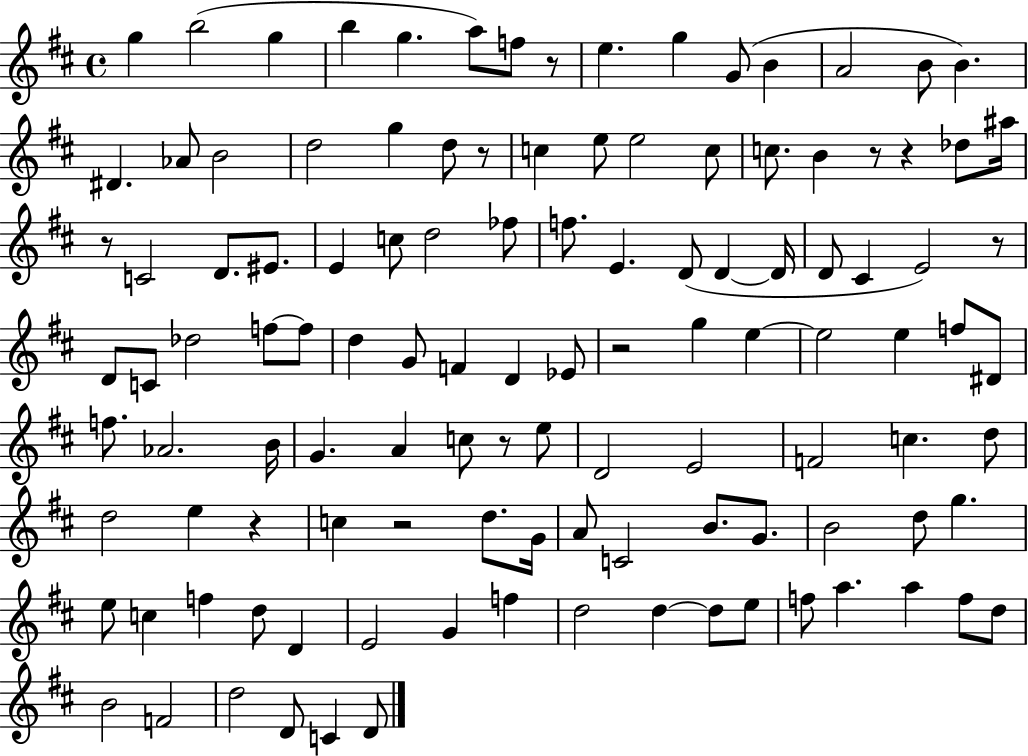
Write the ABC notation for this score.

X:1
T:
M:C
L:1/8
K:D
g2 (b4 g2 | b2 g3 a) =f z | e3 g2 (G B2 | A4 B B3) |
^D3 _A B4 | d4 g2 d z | =c2 e e4 =c | =c3/2 B2 z z2 _d ^a/2 |
z =C4 D3/2 ^E3/2 | E2 =c d4 _f | =f3/2 E3 (D D2- D/2 | D C2 E4) z |
D =C _d4 =f- =f | d2 G =F2 D2 _E | z4 g2 e2- | e4 e2 =f ^D |
=f3/2 _A6 B/2 | G3 A2 =c z e | D4 E4 | =F4 =c3 d |
d4 e2 z2 | =c2 z4 d3/2 G/2 | A =C4 B3/2 G3/2 | B4 d g3 |
e =c2 =f2 d D2 | E4 G2 =f2 | d4 d2- d e | =f a3 a2 =f d |
B4 =F4 | d4 D =C2 D |]